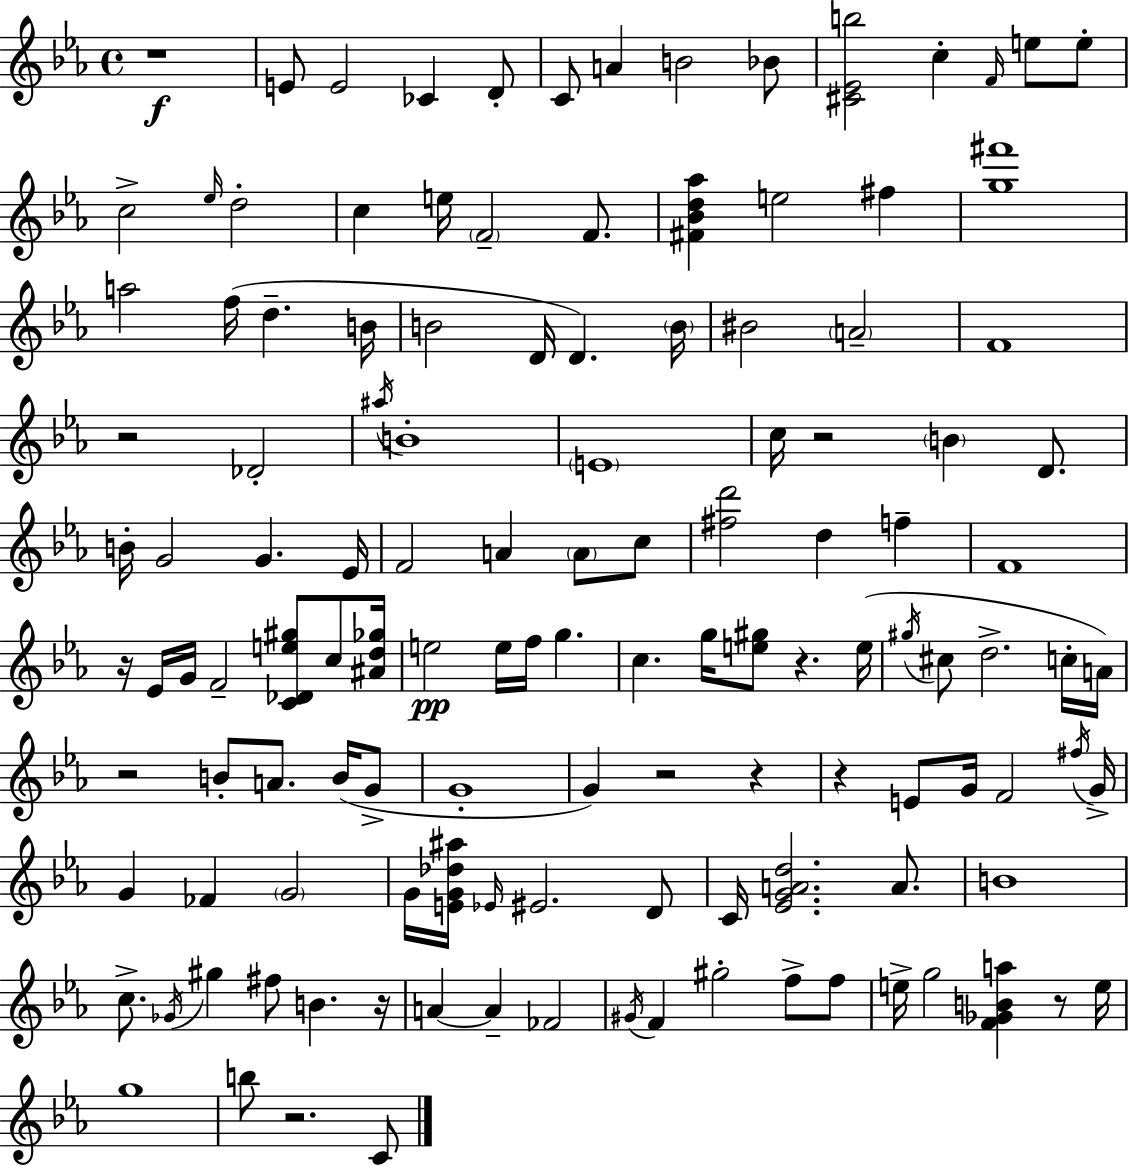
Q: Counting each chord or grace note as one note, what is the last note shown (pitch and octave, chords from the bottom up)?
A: C4